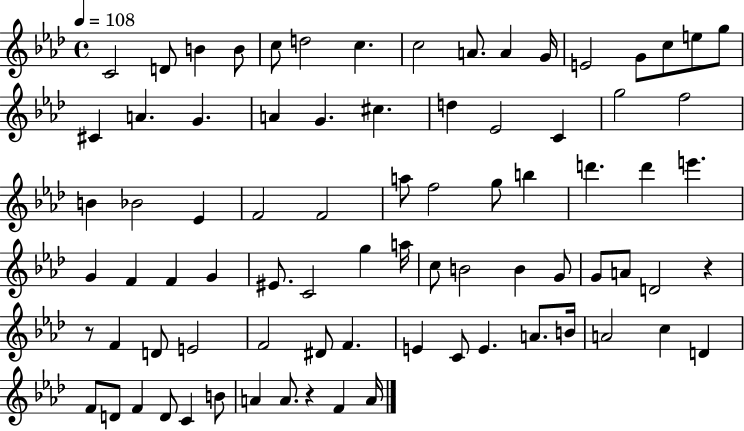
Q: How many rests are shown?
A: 3